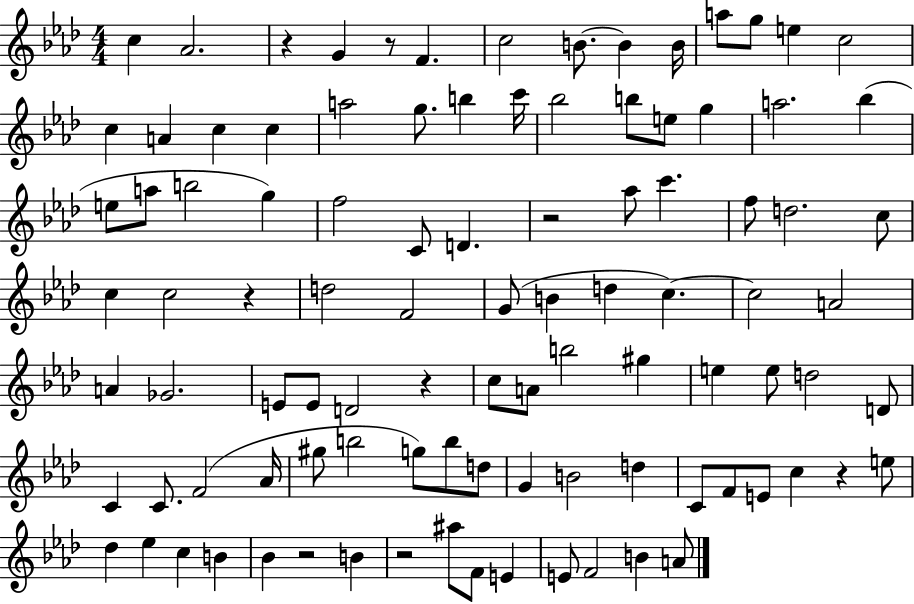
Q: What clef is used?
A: treble